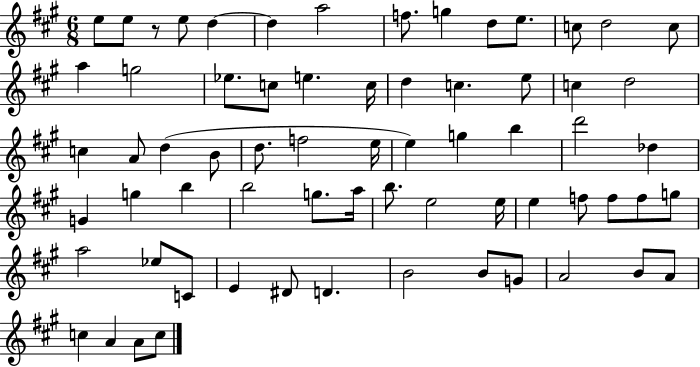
E5/e E5/e R/e E5/e D5/q D5/q A5/h F5/e. G5/q D5/e E5/e. C5/e D5/h C5/e A5/q G5/h Eb5/e. C5/e E5/q. C5/s D5/q C5/q. E5/e C5/q D5/h C5/q A4/e D5/q B4/e D5/e. F5/h E5/s E5/q G5/q B5/q D6/h Db5/q G4/q G5/q B5/q B5/h G5/e. A5/s B5/e. E5/h E5/s E5/q F5/e F5/e F5/e G5/e A5/h Eb5/e C4/e E4/q D#4/e D4/q. B4/h B4/e G4/e A4/h B4/e A4/e C5/q A4/q A4/e C5/e